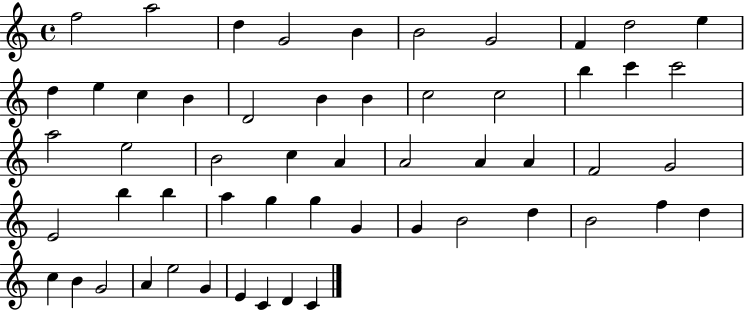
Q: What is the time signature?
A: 4/4